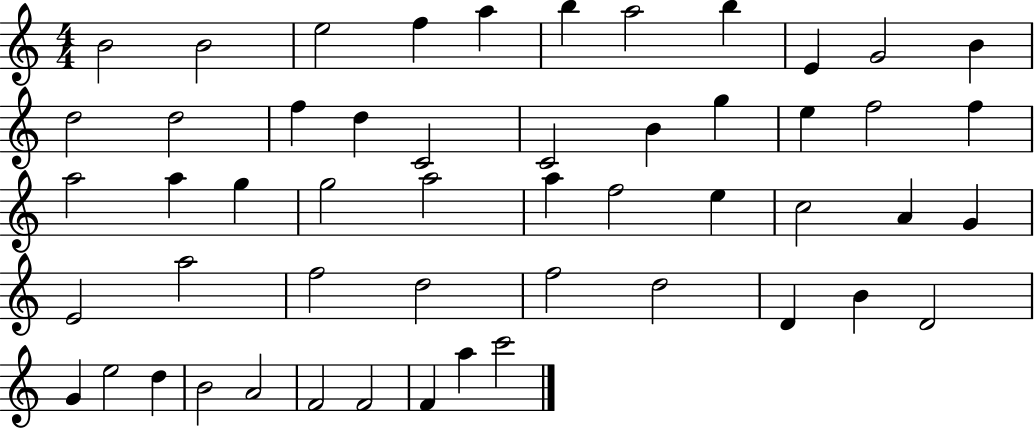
B4/h B4/h E5/h F5/q A5/q B5/q A5/h B5/q E4/q G4/h B4/q D5/h D5/h F5/q D5/q C4/h C4/h B4/q G5/q E5/q F5/h F5/q A5/h A5/q G5/q G5/h A5/h A5/q F5/h E5/q C5/h A4/q G4/q E4/h A5/h F5/h D5/h F5/h D5/h D4/q B4/q D4/h G4/q E5/h D5/q B4/h A4/h F4/h F4/h F4/q A5/q C6/h